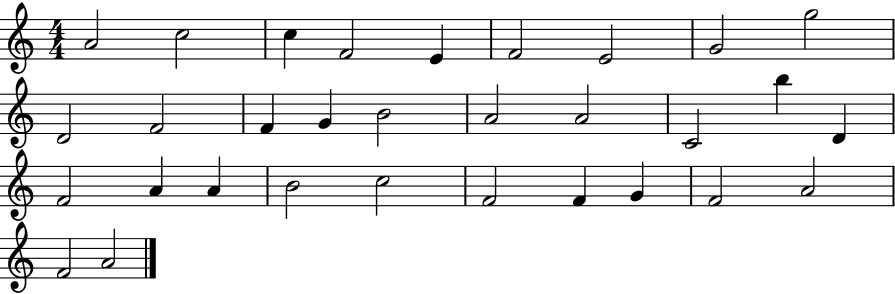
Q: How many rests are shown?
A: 0